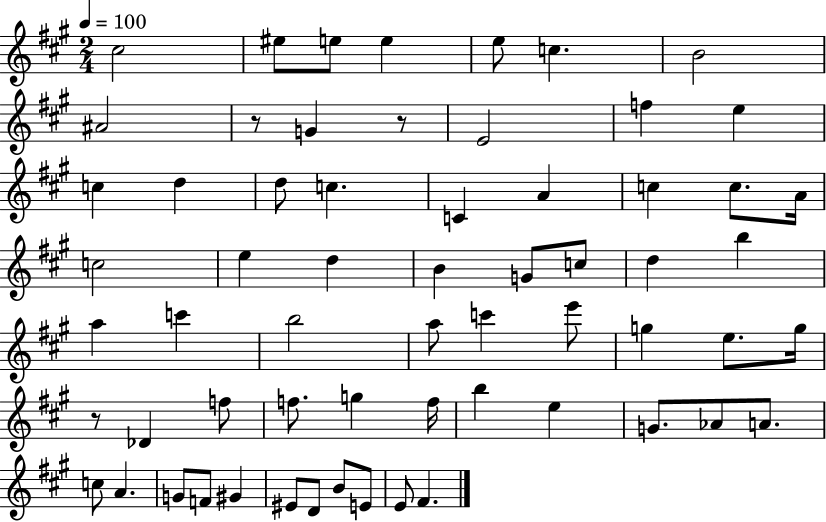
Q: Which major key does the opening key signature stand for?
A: A major